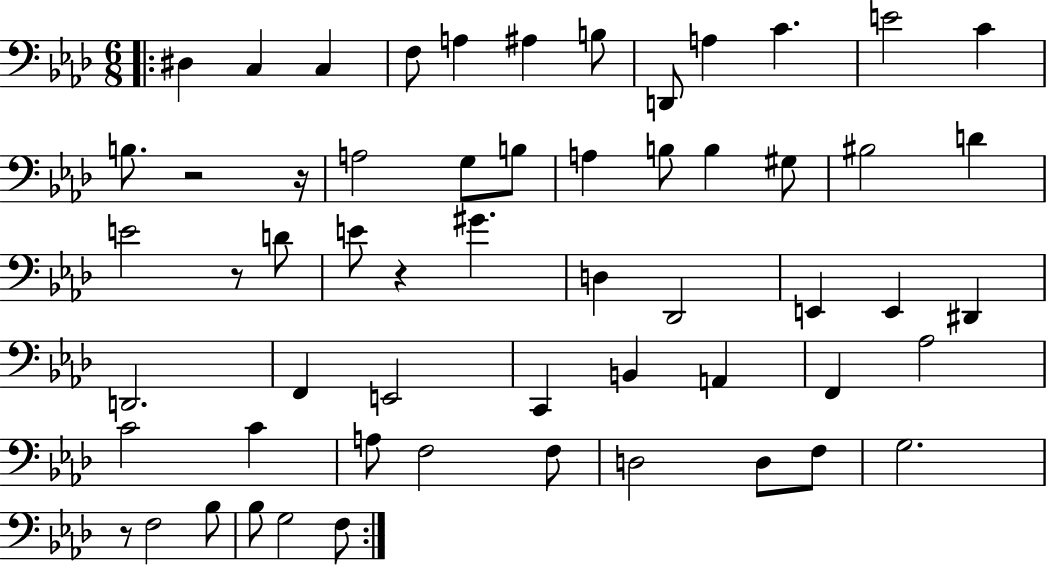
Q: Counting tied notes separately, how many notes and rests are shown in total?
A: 58